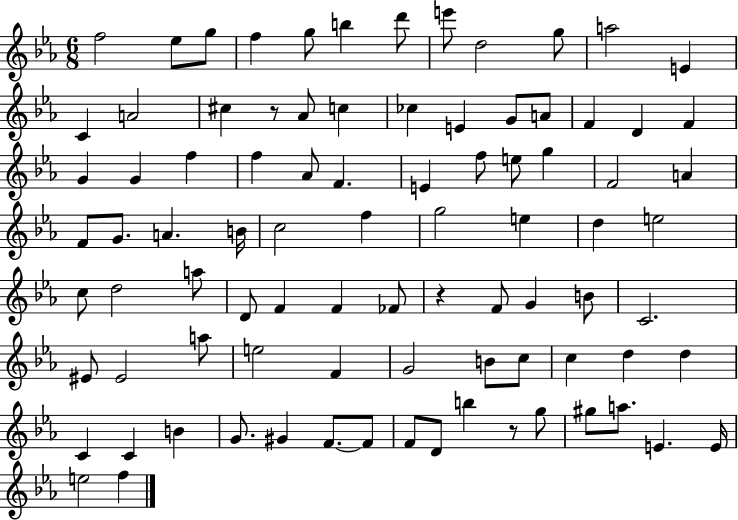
F5/h Eb5/e G5/e F5/q G5/e B5/q D6/e E6/e D5/h G5/e A5/h E4/q C4/q A4/h C#5/q R/e Ab4/e C5/q Cb5/q E4/q G4/e A4/e F4/q D4/q F4/q G4/q G4/q F5/q F5/q Ab4/e F4/q. E4/q F5/e E5/e G5/q F4/h A4/q F4/e G4/e. A4/q. B4/s C5/h F5/q G5/h E5/q D5/q E5/h C5/e D5/h A5/e D4/e F4/q F4/q Fb4/e R/q F4/e G4/q B4/e C4/h. E#4/e E#4/h A5/e E5/h F4/q G4/h B4/e C5/e C5/q D5/q D5/q C4/q C4/q B4/q G4/e. G#4/q F4/e. F4/e F4/e D4/e B5/q R/e G5/e G#5/e A5/e. E4/q. E4/s E5/h F5/q